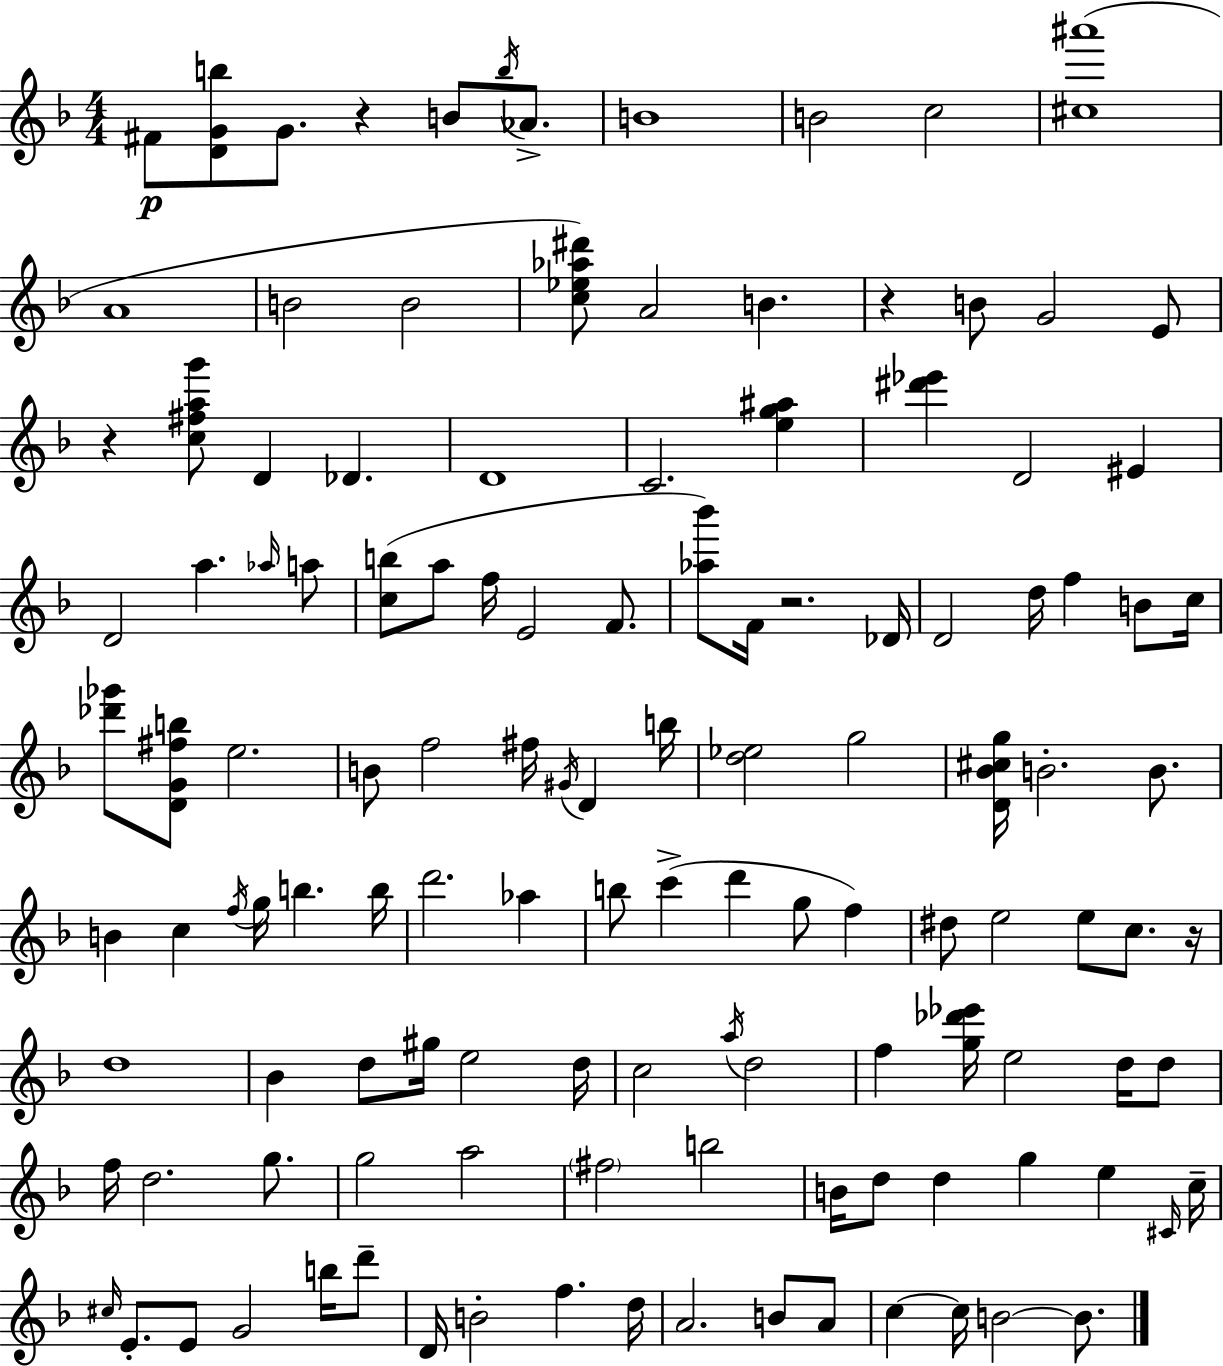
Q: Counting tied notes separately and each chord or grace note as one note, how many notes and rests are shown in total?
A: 126